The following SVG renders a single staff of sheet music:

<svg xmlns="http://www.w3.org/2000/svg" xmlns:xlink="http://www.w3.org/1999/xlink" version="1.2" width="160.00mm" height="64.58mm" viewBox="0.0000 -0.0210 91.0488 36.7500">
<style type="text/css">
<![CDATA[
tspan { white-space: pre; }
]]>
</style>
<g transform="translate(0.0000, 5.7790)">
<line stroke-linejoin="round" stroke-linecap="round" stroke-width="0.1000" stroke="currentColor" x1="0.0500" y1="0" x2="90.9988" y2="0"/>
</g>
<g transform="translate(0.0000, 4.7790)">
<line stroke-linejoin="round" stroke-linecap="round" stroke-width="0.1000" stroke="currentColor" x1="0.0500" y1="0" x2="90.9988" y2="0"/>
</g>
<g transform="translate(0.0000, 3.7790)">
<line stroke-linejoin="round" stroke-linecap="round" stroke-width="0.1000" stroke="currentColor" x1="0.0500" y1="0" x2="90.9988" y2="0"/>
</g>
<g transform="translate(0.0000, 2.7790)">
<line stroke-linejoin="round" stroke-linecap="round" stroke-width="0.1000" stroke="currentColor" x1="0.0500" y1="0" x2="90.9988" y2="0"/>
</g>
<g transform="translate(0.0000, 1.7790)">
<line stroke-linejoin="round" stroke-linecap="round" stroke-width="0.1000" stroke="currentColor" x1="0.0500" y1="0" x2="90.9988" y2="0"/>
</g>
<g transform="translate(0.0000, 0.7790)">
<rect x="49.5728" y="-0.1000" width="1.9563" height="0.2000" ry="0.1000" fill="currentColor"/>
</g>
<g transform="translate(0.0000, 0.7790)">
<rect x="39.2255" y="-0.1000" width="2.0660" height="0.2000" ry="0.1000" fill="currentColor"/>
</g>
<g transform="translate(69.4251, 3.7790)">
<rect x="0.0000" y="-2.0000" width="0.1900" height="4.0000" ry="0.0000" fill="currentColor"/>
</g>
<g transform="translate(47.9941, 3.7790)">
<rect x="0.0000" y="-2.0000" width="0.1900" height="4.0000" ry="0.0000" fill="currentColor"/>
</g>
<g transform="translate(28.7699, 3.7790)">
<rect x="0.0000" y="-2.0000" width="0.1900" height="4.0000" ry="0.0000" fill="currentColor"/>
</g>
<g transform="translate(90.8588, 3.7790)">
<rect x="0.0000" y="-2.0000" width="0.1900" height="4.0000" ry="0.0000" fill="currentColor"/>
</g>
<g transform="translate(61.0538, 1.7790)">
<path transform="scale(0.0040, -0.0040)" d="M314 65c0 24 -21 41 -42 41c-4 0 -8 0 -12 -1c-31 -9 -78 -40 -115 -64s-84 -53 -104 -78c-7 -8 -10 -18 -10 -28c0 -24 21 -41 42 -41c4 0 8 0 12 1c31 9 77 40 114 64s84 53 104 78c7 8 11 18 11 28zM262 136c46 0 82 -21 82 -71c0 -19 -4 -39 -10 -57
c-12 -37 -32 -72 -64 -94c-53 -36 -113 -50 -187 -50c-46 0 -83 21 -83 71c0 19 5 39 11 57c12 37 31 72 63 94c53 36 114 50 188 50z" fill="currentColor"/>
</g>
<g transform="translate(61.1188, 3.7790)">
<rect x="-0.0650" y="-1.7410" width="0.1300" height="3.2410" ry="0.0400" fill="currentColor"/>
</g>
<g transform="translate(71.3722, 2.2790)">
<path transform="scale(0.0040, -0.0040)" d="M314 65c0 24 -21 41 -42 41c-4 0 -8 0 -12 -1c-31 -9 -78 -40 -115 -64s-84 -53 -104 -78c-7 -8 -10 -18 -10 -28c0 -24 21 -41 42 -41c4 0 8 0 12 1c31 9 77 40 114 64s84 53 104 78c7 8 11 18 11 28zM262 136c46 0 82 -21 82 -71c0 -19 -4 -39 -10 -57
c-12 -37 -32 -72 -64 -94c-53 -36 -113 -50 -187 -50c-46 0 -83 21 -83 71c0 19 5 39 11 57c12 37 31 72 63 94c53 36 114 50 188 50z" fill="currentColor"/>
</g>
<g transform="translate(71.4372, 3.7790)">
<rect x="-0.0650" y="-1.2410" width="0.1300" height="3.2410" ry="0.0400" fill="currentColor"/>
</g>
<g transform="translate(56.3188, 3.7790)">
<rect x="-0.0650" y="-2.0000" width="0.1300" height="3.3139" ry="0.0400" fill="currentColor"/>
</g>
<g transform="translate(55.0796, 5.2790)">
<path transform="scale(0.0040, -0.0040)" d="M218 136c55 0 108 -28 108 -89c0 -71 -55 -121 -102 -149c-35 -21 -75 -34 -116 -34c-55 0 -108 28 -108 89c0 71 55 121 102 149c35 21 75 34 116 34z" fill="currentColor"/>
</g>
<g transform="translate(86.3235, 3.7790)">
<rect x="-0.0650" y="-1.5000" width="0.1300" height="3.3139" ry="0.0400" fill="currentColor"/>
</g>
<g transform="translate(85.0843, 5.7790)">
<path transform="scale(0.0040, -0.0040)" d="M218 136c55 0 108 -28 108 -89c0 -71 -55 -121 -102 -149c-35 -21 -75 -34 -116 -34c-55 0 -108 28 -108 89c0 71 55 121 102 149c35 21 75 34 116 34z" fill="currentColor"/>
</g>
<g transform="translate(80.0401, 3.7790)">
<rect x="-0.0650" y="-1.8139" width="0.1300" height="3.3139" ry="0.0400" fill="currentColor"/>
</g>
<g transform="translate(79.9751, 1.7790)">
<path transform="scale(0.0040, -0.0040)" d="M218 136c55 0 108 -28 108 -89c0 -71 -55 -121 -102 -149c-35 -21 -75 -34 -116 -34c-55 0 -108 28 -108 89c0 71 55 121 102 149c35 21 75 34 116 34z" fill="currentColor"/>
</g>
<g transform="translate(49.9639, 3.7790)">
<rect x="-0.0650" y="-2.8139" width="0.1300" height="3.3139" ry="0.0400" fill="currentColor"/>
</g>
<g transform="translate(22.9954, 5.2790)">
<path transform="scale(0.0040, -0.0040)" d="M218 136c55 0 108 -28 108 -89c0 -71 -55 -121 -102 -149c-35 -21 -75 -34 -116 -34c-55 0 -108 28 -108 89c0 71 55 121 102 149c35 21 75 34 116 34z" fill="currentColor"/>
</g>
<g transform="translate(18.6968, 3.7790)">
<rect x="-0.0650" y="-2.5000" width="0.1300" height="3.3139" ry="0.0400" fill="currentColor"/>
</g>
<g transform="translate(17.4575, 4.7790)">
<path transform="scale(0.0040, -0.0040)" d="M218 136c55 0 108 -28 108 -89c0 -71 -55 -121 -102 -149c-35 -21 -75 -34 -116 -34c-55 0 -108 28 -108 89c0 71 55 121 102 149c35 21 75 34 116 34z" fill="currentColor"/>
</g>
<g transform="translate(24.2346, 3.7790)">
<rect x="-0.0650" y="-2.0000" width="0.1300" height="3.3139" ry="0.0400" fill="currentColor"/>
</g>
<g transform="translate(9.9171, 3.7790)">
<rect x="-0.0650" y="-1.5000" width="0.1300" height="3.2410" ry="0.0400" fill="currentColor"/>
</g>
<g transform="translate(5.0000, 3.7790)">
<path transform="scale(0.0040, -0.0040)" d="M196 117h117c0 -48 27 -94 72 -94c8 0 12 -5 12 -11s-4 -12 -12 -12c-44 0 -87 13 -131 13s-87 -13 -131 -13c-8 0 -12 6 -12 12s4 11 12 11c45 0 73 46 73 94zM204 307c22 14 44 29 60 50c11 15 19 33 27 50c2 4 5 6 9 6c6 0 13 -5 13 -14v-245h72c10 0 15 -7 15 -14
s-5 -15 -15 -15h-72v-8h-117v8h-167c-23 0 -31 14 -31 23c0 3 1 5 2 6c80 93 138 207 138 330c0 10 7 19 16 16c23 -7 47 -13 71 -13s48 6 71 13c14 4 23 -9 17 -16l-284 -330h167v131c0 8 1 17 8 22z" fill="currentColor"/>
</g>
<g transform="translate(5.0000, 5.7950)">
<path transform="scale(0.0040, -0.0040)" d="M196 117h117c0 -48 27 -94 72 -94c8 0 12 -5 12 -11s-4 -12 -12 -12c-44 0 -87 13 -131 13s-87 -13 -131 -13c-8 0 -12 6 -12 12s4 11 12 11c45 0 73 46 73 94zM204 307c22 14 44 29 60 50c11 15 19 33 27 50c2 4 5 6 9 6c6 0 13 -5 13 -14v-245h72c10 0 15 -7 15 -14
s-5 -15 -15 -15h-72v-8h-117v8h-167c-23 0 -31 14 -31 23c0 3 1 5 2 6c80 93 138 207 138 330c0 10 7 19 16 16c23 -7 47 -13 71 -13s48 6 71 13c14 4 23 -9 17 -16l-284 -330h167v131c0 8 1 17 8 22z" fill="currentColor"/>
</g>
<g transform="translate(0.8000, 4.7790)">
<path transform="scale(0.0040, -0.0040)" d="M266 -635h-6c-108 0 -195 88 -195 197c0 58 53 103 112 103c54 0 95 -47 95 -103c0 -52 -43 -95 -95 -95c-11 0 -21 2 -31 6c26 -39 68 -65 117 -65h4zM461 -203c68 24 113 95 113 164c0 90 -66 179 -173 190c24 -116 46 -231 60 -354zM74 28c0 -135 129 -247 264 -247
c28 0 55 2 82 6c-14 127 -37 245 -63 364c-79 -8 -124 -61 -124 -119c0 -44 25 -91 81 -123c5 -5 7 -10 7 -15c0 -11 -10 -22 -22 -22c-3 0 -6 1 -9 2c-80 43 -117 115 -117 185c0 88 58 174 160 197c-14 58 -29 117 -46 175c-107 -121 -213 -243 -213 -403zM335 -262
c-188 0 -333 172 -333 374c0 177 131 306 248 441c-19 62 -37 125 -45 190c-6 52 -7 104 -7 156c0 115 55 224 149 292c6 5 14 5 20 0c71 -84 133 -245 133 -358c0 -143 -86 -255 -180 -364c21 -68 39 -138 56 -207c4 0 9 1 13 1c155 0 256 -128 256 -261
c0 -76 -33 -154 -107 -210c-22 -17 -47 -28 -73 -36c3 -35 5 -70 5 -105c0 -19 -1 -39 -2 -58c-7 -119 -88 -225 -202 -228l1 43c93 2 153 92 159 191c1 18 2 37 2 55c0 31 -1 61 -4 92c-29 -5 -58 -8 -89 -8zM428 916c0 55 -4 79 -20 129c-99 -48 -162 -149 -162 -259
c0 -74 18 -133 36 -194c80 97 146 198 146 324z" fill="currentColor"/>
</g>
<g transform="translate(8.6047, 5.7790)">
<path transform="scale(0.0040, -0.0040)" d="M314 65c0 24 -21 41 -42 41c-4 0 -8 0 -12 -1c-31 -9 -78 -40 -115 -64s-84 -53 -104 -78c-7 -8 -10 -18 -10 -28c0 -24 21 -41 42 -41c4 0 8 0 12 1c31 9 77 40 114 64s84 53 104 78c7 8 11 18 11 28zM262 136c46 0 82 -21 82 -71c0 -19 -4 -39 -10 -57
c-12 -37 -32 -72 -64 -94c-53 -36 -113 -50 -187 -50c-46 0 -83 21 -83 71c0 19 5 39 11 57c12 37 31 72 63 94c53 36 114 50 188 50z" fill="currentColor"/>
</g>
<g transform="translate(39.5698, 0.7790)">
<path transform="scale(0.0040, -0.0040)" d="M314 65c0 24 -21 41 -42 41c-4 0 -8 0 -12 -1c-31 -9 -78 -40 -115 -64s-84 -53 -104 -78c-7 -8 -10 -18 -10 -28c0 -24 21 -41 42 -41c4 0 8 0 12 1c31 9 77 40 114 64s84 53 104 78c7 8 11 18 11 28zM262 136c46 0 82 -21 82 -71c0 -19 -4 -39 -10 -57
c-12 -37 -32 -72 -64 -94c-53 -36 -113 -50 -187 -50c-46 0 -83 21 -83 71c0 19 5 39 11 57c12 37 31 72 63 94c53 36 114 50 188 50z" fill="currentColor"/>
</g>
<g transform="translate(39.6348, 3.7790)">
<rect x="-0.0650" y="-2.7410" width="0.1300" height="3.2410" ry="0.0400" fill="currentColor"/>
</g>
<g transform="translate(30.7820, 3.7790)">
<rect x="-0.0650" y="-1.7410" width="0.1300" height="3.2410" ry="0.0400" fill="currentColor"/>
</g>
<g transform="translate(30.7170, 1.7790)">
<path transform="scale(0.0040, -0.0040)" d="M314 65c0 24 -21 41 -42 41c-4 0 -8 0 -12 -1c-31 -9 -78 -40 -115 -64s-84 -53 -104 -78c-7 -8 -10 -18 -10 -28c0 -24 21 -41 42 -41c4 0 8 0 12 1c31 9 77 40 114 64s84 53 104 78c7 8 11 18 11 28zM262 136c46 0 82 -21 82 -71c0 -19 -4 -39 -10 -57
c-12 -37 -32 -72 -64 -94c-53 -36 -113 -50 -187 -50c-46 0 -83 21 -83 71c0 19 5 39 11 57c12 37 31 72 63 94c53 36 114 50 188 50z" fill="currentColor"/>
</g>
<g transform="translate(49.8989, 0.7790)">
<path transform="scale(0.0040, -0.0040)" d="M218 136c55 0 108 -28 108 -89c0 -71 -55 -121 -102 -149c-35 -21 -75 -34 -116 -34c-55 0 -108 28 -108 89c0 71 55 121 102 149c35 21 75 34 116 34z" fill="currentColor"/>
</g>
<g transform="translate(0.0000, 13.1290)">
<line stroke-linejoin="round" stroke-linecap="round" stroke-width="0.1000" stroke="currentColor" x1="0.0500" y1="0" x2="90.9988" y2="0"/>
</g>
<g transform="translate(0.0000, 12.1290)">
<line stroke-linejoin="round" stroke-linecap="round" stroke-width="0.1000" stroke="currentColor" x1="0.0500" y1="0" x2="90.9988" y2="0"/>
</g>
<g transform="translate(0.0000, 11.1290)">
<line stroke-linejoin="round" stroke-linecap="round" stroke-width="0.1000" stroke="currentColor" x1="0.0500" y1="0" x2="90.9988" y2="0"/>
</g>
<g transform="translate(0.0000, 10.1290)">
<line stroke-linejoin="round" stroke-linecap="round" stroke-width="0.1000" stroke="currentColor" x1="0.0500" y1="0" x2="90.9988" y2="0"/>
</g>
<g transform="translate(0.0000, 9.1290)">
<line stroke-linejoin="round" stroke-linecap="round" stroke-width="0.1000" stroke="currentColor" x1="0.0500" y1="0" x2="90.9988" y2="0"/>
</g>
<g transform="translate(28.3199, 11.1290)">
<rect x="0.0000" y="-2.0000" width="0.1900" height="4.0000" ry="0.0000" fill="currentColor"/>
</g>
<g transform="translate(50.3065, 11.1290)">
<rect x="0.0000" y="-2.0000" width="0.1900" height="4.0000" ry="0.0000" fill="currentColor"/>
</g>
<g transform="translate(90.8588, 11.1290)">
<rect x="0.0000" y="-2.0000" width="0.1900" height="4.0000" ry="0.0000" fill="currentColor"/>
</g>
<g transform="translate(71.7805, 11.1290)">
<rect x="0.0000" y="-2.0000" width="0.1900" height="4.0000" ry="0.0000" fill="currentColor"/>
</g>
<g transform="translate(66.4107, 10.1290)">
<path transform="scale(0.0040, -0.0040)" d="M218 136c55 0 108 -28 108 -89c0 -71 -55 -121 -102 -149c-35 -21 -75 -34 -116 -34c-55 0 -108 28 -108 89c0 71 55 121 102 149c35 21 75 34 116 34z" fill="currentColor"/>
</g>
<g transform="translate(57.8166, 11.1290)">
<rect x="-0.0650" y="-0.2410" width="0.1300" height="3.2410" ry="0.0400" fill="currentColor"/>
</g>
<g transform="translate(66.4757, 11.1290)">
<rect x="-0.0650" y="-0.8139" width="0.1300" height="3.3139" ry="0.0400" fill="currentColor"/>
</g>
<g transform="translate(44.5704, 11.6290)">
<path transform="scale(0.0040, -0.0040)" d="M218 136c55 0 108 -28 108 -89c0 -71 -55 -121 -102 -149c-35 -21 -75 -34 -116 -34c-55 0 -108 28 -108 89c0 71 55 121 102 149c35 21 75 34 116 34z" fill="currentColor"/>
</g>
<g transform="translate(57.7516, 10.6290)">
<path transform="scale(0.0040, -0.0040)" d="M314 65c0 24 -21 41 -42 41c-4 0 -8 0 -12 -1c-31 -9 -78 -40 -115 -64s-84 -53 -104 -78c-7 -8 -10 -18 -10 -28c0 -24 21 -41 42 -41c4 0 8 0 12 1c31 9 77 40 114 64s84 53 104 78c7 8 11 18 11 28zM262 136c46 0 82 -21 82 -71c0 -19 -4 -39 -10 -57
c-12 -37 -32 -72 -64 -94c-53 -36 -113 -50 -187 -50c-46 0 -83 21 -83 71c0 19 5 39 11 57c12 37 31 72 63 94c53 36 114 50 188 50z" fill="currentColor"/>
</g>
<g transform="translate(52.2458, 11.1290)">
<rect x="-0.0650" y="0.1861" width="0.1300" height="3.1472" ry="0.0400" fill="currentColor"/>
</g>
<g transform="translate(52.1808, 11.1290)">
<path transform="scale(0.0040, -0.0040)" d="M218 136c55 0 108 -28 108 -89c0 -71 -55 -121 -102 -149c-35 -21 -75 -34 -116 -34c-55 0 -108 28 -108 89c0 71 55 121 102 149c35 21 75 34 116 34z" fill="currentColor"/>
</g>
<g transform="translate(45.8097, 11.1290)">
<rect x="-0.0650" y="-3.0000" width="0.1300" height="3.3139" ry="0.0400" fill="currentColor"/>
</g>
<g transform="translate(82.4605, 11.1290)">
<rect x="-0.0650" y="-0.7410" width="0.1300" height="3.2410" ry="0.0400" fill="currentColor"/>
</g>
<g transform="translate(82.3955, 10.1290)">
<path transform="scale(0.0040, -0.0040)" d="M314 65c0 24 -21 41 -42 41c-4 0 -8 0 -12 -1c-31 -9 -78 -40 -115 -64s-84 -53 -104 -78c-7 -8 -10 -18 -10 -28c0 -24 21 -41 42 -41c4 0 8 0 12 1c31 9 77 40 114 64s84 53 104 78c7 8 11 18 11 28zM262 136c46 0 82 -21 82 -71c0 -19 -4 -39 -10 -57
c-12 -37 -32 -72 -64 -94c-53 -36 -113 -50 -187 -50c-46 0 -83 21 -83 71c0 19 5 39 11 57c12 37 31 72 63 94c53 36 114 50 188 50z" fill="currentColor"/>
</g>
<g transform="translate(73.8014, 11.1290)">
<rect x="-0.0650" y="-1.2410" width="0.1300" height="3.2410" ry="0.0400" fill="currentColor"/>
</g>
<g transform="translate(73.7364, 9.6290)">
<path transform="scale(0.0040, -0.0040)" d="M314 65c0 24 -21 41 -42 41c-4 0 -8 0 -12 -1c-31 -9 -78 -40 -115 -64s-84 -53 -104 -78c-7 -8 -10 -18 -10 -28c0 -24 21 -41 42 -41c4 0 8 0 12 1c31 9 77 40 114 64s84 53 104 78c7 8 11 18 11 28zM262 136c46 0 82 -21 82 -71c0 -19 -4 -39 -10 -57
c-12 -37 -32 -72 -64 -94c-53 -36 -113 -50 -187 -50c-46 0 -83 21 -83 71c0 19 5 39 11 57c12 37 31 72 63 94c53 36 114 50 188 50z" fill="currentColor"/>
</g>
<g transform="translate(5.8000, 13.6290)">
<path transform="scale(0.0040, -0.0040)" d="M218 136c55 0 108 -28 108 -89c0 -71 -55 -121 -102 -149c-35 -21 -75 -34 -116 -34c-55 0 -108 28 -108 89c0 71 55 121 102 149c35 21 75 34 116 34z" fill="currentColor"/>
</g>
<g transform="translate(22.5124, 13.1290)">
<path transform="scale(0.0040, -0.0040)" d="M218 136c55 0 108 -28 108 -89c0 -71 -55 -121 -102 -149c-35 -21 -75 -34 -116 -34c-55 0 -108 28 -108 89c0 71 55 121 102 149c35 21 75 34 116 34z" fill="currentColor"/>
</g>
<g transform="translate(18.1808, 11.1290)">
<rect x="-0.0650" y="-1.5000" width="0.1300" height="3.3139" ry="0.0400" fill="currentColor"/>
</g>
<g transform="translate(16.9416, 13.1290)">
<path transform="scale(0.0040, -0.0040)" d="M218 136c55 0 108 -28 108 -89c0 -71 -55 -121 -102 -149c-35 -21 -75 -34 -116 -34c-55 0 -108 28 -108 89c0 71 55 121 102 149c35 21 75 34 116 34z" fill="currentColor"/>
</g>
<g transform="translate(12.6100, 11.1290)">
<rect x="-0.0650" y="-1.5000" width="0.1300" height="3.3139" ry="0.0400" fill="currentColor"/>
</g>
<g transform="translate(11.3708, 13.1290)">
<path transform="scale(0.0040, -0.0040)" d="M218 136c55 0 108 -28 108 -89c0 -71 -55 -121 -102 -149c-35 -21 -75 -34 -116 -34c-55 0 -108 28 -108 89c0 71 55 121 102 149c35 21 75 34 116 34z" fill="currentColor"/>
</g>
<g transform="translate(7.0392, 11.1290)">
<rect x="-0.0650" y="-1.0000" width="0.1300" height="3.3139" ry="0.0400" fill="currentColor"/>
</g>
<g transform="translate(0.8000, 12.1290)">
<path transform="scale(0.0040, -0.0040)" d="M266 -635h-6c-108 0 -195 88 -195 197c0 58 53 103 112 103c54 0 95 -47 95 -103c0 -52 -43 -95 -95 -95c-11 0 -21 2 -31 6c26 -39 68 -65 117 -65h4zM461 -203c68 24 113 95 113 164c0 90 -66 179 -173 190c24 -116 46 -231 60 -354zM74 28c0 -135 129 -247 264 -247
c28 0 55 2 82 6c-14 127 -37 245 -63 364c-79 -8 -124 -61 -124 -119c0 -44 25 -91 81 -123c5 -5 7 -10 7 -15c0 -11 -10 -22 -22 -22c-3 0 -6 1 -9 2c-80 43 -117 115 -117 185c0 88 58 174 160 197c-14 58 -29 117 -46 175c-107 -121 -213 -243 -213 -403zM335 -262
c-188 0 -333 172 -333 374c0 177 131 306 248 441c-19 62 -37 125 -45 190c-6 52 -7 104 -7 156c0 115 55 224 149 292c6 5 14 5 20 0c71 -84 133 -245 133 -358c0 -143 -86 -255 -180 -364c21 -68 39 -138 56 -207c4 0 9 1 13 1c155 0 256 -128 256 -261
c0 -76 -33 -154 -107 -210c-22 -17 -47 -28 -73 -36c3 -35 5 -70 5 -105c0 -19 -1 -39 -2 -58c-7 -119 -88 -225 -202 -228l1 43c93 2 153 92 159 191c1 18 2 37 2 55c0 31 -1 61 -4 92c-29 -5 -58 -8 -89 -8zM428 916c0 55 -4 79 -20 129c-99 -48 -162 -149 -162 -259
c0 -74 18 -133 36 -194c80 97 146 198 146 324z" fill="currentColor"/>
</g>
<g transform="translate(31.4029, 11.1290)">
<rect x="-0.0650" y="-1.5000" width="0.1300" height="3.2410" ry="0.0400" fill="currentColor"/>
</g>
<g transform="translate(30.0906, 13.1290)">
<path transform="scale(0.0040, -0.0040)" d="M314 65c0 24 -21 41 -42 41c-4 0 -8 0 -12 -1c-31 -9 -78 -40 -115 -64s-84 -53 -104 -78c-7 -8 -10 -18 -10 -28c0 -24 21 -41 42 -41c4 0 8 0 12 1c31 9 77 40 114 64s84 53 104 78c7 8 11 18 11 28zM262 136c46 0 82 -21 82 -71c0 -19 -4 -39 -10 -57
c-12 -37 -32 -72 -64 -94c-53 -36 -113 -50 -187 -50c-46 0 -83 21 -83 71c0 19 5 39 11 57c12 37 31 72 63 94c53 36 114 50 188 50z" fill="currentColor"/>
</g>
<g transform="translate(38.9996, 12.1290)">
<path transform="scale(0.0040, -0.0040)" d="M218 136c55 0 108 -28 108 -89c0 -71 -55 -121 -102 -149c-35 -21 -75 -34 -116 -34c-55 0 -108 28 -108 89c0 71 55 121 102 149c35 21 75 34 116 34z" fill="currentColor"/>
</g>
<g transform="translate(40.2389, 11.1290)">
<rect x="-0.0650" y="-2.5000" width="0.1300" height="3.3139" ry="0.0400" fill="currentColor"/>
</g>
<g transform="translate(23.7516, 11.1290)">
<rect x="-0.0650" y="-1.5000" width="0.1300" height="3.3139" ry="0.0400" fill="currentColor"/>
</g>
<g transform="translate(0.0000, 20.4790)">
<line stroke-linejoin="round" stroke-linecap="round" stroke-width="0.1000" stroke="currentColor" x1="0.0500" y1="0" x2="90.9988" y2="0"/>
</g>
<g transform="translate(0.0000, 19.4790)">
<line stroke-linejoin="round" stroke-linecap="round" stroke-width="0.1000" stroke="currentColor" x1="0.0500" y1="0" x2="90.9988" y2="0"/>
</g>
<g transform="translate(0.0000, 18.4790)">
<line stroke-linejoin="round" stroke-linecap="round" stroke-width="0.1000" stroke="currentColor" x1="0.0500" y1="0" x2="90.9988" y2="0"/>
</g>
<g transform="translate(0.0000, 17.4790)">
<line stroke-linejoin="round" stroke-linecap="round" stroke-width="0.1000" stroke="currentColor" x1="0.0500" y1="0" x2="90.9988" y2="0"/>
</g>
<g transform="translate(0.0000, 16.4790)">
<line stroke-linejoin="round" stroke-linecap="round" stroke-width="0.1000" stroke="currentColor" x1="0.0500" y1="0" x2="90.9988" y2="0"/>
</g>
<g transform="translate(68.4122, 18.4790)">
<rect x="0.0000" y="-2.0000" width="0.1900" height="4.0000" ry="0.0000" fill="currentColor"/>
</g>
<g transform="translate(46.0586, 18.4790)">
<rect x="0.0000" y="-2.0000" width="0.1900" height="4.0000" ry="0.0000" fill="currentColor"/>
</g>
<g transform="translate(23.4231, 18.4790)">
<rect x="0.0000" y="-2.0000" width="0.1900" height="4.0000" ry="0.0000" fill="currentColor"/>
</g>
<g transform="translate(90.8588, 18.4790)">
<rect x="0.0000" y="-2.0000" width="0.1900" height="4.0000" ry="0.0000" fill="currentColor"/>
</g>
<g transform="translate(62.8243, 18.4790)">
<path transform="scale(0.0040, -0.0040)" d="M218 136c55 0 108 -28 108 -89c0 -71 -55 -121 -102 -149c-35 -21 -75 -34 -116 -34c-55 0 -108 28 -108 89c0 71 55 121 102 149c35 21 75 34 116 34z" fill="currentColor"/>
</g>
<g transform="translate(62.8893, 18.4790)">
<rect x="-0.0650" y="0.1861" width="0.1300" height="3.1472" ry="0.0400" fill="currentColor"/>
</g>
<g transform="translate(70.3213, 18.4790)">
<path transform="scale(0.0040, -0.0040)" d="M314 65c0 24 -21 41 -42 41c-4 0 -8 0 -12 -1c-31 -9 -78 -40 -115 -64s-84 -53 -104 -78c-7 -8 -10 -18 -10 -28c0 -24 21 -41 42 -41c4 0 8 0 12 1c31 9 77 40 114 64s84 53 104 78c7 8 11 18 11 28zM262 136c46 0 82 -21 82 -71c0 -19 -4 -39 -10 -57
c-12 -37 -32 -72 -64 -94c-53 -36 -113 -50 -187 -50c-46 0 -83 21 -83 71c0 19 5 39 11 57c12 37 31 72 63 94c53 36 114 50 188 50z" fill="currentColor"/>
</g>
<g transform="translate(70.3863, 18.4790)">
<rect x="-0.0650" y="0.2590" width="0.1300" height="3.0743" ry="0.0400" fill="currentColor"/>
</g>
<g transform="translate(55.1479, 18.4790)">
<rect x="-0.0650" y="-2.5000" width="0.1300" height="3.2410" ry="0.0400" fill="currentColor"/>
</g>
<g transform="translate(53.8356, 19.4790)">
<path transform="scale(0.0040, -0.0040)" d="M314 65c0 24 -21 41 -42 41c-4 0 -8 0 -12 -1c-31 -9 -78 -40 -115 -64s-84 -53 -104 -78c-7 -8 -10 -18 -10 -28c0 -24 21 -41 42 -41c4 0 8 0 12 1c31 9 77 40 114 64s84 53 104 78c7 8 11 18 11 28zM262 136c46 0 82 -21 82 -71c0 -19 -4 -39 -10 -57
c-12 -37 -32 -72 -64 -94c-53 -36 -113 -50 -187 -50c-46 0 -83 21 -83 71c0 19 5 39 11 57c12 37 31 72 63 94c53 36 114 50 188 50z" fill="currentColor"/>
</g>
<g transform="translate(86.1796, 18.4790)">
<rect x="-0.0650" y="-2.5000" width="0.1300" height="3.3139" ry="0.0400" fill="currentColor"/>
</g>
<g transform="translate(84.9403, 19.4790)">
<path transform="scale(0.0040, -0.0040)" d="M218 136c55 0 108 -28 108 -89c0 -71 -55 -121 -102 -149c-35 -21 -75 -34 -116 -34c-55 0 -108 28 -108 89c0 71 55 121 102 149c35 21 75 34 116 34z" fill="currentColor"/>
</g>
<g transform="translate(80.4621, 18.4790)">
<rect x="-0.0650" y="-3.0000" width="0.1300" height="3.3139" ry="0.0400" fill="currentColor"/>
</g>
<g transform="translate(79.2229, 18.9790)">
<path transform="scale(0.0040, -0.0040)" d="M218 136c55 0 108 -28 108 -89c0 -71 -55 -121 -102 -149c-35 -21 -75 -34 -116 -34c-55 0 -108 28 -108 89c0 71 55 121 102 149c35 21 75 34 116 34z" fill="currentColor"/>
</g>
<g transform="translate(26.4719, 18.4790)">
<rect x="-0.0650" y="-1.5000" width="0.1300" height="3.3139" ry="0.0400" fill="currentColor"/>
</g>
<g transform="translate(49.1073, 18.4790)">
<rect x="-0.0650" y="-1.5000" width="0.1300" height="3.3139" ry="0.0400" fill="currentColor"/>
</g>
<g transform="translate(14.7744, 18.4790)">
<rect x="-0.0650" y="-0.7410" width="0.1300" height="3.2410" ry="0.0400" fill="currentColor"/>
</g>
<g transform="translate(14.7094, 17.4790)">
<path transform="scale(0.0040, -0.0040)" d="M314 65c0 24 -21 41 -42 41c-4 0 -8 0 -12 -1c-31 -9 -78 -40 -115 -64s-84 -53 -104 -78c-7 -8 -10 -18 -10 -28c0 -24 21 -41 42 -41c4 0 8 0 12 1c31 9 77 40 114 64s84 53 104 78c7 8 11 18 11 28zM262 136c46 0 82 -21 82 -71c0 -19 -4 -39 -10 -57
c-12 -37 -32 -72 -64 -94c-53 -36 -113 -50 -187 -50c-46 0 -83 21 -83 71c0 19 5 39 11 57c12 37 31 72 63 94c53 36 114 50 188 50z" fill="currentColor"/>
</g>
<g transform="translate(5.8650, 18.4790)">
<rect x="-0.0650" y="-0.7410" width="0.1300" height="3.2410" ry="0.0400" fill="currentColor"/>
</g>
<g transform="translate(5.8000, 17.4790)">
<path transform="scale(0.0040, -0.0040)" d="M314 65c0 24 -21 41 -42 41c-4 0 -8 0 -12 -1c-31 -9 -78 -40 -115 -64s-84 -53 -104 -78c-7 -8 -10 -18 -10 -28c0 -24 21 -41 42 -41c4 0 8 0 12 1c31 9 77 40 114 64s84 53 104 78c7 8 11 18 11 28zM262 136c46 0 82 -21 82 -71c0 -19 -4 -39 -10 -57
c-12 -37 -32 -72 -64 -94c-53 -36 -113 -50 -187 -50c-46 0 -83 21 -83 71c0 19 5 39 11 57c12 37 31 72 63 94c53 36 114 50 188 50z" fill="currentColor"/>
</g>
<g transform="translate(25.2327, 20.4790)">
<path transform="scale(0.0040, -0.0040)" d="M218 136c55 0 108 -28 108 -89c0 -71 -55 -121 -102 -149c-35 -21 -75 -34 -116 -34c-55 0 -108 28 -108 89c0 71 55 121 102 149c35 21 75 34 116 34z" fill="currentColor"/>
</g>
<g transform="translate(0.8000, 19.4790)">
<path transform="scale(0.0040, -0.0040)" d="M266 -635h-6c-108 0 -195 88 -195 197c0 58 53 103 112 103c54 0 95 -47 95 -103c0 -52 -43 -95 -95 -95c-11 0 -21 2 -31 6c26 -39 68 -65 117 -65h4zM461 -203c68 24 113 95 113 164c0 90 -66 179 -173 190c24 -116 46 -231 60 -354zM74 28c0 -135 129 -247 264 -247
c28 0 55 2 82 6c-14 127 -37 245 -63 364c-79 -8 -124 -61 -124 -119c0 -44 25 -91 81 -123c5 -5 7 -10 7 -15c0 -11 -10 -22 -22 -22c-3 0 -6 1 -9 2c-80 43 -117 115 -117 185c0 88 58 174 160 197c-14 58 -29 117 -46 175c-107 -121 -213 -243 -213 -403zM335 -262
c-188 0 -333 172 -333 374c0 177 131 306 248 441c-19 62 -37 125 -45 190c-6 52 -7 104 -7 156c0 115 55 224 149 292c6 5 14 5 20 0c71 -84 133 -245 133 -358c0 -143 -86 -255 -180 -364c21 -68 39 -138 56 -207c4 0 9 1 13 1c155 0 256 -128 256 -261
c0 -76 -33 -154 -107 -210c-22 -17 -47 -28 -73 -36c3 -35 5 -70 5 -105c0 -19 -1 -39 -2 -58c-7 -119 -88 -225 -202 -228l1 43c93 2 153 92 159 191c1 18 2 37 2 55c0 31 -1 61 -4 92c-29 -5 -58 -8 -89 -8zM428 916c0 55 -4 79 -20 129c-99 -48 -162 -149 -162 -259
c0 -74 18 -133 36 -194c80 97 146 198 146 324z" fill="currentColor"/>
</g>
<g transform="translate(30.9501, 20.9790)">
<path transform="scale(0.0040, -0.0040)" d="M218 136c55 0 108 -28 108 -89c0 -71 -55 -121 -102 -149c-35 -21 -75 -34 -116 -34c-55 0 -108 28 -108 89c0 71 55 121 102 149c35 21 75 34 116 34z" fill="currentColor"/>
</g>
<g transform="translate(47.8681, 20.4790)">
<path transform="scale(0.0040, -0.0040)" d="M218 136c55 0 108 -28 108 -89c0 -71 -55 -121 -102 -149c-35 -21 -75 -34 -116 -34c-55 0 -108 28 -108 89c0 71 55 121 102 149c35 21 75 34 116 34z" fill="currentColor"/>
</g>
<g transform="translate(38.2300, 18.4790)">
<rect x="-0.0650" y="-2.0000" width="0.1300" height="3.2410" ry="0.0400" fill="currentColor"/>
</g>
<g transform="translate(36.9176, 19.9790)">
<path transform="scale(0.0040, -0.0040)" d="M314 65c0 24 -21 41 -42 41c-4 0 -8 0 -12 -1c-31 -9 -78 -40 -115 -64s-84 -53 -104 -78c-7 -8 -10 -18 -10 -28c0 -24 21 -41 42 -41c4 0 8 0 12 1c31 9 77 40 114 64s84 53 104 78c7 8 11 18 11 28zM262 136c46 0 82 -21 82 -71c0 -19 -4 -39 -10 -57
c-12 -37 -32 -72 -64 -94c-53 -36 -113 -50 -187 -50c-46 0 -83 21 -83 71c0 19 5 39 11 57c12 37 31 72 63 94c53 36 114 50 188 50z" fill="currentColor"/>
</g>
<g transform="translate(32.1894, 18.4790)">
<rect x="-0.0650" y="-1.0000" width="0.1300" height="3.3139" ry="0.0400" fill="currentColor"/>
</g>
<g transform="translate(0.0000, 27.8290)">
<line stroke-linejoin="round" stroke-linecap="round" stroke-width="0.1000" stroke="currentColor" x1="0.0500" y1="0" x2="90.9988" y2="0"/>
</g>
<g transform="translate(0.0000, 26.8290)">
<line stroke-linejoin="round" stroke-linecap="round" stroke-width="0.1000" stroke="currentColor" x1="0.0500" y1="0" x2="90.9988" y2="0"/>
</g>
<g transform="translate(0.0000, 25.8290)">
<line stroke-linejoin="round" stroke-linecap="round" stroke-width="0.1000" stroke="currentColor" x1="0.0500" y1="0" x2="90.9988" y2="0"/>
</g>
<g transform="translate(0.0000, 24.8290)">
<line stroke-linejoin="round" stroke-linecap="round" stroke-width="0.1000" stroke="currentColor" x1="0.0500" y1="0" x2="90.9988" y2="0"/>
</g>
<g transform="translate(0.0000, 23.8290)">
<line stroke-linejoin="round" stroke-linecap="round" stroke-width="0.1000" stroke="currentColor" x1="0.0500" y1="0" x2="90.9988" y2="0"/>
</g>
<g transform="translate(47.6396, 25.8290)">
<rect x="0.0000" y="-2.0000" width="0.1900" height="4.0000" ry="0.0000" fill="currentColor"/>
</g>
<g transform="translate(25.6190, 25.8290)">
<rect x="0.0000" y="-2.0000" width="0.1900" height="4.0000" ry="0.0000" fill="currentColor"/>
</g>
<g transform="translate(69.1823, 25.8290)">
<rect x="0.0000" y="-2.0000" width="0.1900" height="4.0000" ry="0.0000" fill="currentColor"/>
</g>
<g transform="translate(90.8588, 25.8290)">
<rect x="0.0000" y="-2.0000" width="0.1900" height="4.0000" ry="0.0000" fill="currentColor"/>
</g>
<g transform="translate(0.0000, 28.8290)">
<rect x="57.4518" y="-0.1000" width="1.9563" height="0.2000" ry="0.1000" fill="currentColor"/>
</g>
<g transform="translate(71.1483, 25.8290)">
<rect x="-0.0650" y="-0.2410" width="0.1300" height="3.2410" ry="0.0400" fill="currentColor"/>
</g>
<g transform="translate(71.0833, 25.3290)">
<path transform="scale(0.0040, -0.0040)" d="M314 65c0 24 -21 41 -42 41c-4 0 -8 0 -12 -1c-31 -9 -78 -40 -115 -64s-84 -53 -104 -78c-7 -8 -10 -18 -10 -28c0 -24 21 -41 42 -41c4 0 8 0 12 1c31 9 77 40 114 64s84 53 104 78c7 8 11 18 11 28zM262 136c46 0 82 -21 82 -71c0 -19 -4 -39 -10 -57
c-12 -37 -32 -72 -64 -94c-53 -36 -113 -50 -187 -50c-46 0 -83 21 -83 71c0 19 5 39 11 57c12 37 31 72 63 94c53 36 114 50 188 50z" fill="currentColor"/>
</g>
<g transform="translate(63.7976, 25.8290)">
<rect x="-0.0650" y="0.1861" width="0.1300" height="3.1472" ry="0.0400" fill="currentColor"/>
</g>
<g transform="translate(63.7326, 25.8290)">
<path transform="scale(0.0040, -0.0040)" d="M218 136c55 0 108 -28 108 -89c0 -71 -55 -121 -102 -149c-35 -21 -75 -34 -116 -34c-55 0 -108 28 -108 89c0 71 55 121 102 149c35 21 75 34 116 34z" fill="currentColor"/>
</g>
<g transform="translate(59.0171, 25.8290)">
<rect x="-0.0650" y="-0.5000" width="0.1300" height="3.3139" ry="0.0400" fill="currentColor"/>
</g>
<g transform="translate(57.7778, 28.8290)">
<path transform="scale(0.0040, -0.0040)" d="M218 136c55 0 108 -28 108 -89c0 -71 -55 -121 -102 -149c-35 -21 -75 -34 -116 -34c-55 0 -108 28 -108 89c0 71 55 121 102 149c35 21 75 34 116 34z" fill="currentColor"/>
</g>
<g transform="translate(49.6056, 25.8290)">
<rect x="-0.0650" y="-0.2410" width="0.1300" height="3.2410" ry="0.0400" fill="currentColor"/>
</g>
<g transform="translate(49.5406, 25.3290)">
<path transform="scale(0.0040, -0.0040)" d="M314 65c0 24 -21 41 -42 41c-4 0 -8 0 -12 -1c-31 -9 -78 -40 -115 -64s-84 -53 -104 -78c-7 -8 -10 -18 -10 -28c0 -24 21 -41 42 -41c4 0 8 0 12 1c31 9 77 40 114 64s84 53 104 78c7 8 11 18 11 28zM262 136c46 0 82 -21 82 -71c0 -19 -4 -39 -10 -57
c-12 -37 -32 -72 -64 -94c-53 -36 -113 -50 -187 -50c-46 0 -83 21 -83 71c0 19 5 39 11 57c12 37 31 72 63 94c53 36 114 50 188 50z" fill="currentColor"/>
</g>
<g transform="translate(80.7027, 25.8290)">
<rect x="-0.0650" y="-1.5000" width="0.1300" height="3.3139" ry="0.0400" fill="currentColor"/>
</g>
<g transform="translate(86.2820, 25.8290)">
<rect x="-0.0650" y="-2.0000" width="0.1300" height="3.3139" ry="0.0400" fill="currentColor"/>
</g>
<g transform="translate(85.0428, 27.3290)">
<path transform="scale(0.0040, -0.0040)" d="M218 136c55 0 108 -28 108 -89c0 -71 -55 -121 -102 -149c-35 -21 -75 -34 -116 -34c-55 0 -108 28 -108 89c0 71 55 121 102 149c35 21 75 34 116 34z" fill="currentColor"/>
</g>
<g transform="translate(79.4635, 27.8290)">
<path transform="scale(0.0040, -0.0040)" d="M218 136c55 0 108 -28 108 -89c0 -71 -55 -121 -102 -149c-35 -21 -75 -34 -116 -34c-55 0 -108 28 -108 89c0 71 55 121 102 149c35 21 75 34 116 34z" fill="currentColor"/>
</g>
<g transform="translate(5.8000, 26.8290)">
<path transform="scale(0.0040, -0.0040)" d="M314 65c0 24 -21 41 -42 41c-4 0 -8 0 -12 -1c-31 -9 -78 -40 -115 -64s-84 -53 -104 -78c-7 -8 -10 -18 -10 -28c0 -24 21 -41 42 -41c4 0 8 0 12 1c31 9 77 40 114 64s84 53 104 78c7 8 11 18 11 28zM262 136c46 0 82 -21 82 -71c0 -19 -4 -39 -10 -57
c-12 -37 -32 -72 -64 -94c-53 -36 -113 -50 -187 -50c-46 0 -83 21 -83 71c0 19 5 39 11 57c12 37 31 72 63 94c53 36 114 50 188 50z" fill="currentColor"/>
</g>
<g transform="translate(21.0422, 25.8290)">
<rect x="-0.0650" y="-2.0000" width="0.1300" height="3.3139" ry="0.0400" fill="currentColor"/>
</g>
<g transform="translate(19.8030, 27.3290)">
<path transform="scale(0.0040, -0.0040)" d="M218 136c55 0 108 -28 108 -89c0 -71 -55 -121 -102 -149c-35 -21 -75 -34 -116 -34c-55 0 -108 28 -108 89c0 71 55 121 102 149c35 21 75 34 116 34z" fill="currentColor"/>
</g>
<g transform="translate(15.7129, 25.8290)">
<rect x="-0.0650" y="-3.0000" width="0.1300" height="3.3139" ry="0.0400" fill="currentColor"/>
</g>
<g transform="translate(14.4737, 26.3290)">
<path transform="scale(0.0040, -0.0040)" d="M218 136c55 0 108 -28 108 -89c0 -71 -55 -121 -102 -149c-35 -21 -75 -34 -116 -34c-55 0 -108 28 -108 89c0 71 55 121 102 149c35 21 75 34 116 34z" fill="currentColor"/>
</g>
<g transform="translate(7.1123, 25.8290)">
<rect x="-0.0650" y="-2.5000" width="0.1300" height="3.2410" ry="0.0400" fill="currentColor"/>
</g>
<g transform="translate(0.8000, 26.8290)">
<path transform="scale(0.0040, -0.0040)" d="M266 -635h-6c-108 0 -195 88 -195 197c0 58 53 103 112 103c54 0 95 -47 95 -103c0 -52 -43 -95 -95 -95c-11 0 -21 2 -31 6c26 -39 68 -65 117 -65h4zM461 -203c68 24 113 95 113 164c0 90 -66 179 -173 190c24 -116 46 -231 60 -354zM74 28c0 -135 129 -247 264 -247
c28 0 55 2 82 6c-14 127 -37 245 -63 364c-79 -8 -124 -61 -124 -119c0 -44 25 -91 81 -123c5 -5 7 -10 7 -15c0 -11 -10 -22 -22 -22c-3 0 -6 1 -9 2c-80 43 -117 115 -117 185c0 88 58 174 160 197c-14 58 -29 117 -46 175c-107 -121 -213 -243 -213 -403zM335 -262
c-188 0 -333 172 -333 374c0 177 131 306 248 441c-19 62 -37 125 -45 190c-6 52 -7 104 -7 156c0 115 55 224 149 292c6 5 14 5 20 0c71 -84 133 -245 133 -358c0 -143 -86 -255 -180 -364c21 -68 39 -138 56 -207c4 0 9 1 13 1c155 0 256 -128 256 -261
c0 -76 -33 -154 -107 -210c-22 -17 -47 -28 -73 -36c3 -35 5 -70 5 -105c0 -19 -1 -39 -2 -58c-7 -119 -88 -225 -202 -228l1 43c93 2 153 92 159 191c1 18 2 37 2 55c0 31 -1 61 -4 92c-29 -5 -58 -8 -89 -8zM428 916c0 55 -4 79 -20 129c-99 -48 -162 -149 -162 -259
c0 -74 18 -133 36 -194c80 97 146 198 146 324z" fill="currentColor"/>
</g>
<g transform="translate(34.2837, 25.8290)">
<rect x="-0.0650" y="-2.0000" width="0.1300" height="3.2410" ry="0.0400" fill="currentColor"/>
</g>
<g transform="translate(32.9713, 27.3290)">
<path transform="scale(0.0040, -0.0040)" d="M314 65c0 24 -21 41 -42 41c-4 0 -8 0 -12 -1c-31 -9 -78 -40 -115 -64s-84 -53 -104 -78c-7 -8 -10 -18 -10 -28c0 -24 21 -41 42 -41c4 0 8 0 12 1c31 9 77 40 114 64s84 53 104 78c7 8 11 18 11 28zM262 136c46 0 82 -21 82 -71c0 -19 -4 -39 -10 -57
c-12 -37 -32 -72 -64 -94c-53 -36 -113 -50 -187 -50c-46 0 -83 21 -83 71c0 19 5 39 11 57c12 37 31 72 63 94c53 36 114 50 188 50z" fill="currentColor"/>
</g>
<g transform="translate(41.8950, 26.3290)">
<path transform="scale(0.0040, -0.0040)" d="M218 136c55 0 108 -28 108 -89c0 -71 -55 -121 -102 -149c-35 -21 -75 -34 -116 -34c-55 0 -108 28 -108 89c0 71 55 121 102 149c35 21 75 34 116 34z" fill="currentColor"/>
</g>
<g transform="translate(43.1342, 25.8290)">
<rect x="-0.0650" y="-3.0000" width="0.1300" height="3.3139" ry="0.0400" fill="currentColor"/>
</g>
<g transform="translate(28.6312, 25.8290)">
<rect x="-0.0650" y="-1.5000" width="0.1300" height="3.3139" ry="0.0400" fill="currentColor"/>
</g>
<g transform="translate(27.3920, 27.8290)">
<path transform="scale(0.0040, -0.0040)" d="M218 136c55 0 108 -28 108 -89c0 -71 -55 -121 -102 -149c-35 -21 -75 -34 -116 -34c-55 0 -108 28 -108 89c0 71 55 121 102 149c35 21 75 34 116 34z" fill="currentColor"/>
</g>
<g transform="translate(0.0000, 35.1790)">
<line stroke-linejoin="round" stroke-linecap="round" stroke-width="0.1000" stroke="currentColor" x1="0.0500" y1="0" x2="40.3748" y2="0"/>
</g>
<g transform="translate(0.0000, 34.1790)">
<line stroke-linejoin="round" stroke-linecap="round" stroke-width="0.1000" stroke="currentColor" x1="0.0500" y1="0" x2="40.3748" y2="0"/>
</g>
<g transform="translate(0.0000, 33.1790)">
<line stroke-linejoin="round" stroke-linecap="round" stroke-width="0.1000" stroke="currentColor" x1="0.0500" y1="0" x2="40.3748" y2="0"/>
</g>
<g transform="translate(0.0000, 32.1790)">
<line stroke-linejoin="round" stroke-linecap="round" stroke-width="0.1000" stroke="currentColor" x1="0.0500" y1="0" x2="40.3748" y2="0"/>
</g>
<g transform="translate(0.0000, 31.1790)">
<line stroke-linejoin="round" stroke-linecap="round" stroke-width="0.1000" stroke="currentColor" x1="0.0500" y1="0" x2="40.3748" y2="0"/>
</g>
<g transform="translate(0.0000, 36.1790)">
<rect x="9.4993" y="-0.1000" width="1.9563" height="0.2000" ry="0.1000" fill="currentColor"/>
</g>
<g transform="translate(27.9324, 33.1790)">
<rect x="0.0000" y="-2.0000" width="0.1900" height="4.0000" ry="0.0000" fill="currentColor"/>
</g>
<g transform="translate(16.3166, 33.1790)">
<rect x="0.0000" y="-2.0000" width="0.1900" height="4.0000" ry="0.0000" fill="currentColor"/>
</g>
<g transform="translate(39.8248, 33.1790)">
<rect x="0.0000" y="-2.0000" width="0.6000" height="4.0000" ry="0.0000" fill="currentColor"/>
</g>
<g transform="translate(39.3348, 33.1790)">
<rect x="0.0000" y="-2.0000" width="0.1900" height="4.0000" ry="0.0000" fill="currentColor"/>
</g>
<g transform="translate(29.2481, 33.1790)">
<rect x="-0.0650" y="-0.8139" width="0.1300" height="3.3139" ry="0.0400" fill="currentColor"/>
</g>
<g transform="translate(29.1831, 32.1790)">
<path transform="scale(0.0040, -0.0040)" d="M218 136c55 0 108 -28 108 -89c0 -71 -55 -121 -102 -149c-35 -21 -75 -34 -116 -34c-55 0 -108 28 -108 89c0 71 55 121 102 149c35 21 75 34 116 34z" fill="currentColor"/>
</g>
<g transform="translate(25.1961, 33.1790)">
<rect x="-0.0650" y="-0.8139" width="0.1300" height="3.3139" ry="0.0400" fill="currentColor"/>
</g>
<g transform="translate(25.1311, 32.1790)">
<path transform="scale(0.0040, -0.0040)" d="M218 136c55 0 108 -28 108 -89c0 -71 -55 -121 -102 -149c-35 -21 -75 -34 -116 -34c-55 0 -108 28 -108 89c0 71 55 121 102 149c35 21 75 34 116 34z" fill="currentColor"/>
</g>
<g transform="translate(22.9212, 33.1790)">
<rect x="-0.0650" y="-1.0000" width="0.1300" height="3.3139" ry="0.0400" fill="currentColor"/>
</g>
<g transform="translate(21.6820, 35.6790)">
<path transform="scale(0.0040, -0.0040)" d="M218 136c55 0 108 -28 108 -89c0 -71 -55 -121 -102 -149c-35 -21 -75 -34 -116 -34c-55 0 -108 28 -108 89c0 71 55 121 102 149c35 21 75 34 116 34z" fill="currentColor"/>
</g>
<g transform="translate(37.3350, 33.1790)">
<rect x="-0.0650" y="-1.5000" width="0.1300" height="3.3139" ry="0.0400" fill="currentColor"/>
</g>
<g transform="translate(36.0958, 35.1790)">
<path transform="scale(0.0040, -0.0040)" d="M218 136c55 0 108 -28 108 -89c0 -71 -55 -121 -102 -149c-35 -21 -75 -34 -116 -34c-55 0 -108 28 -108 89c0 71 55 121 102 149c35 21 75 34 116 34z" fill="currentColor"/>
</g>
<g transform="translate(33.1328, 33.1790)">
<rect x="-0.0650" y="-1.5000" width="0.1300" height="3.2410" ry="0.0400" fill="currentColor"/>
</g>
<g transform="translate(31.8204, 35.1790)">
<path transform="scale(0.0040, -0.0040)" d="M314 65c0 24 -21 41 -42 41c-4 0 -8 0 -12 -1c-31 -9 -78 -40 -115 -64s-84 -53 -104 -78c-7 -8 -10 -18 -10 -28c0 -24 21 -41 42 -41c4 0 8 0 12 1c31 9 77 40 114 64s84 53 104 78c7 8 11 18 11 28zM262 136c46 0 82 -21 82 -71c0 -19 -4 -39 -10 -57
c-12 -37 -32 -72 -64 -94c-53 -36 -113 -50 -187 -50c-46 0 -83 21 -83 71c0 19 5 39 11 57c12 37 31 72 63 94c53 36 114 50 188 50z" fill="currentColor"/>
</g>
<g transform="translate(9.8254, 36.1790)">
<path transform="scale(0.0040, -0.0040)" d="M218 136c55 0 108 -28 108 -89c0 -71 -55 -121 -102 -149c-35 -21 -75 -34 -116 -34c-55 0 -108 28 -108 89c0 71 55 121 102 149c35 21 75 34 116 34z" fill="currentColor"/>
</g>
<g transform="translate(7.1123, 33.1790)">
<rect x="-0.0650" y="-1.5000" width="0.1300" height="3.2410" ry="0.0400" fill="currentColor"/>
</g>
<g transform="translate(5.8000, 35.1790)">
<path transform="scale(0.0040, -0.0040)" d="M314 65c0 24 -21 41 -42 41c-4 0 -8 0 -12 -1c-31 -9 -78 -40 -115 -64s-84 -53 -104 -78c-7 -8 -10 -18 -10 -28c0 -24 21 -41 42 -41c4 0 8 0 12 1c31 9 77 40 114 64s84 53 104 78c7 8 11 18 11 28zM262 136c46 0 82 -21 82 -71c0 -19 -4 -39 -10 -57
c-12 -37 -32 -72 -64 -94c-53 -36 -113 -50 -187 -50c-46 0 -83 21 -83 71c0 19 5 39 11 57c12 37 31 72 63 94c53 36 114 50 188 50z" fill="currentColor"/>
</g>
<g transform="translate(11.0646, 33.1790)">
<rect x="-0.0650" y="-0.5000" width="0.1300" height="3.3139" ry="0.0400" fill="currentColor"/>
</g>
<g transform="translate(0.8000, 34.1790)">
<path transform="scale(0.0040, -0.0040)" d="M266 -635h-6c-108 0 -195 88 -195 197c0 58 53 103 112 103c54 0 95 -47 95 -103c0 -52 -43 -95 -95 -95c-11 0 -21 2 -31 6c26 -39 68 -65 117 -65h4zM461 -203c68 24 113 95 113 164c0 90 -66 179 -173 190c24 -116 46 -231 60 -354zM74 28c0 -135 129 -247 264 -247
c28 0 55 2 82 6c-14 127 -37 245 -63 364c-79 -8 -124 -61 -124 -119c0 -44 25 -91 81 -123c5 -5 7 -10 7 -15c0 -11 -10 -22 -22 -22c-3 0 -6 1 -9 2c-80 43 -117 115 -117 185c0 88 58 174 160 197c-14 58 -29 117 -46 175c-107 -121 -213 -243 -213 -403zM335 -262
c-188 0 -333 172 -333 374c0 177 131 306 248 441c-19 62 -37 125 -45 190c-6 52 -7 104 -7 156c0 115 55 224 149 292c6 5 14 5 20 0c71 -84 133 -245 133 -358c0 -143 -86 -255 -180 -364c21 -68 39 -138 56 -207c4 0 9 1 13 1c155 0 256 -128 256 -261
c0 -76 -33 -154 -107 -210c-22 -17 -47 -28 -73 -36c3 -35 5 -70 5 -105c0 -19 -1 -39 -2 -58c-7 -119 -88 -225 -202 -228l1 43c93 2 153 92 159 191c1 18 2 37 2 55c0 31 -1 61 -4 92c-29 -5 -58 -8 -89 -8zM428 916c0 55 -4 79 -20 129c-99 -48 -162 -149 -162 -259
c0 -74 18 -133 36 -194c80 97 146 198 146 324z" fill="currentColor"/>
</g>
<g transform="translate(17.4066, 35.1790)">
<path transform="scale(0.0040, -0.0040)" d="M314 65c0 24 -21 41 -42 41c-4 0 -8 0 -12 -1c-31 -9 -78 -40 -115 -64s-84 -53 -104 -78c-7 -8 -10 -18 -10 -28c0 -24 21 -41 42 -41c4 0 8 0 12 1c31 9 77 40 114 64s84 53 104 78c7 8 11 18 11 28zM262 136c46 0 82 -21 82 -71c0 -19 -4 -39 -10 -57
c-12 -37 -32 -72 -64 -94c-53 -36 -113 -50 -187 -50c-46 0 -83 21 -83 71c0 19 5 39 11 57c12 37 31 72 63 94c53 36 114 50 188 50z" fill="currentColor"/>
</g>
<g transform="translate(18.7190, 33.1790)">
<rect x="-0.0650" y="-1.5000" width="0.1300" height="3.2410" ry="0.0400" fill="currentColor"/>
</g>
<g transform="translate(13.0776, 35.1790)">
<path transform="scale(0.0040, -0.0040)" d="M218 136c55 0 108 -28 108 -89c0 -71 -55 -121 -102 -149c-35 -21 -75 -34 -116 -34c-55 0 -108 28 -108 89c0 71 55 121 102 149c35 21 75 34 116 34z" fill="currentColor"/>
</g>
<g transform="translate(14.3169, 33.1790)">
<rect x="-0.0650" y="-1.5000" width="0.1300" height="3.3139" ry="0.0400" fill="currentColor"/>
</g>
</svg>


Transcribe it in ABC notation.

X:1
T:
M:4/4
L:1/8
K:C
E4 G2 F2 | f4 a4 | a2 F2 f4 | e4 f2 E2 |
D2 E2 E2 E2 | E4 G2 A2 | B2 c4 d2 | e4 d4 |
d4 d4 | E2 D2 F4 | E2 G4 B2 | B4 A2 G2 |
G4 A2 F2 | E2 F4 A2 | c4 C2 B2 | c4 E2 F2 |
E4 C2 E2 | E4 D2 d2 | d2 E4 E2 |]